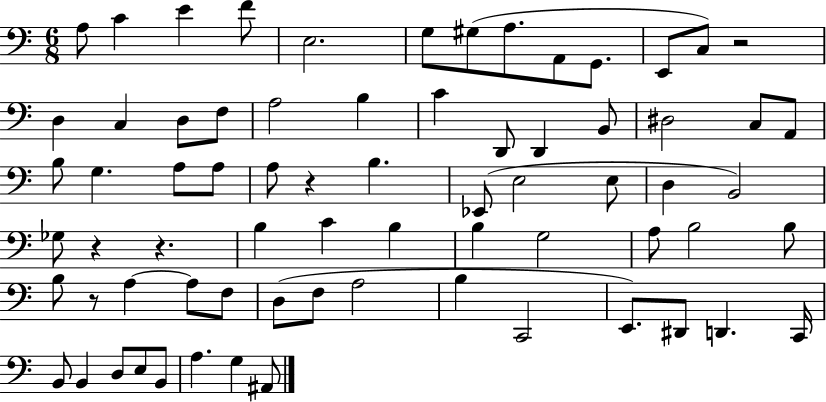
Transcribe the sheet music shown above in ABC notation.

X:1
T:
M:6/8
L:1/8
K:C clef=bass
A, C2 E2 F | E,6 | G, (^G, A,3/2 A,, =G,,3/2 | E,, C,) z4 |
D,2 C,2 D, F, | A,4 B,2 | C2 D,, D,,2 B,, | ^D,4 C, A,, |
B, G,3 A, A, | A, z2 B,3 | (_E,, =E,4 =E, | D,2 B,,4) |
_G, z2 z3 | B,2 C2 B,2 | B,2 G,4 | A, B,4 B, |
B, z A,2- A, F, | (D, F, A,4 | B,2 C,,4 | E,,3/2) ^D,, =D,,3 C,,/2 |
B,, B,,2 D, E, B,, | A,3 G,2 ^A,, |]